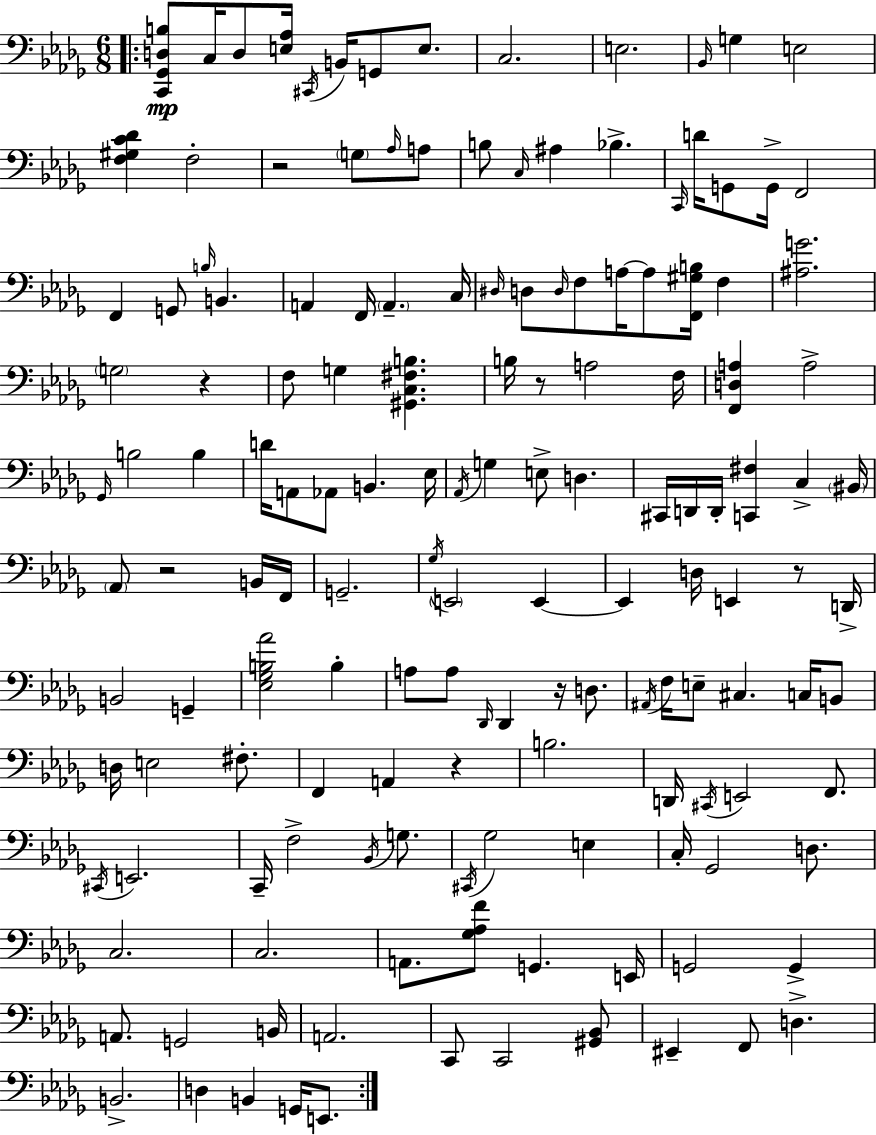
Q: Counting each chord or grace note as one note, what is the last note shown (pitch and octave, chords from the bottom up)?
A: E2